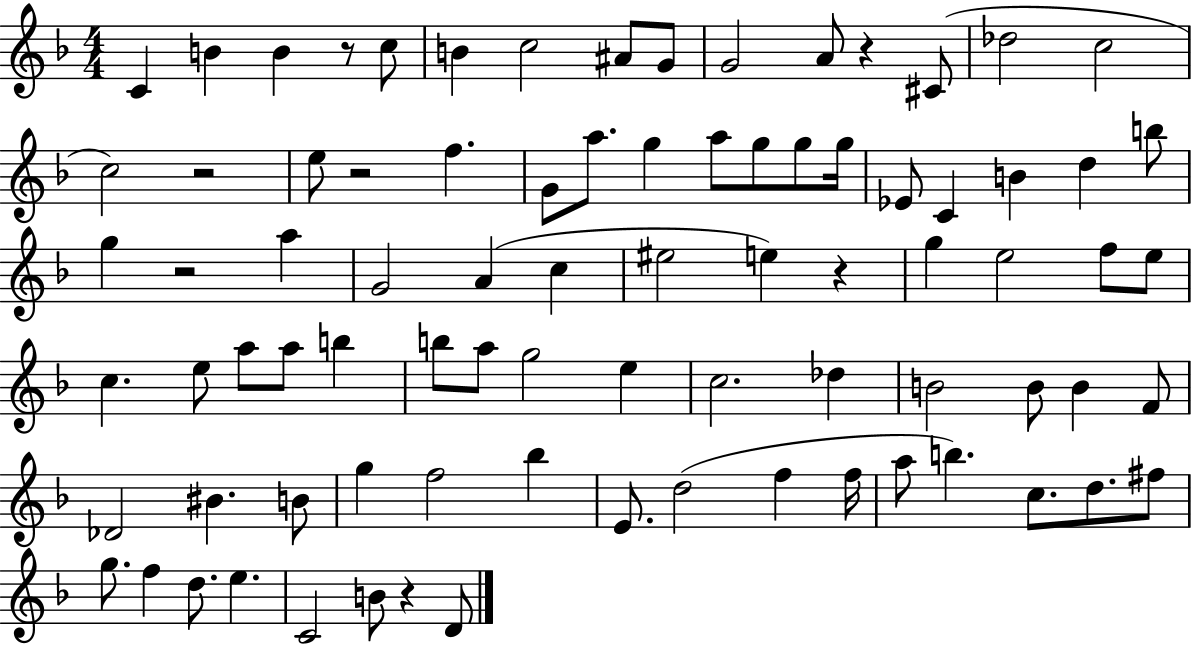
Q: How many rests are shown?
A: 7